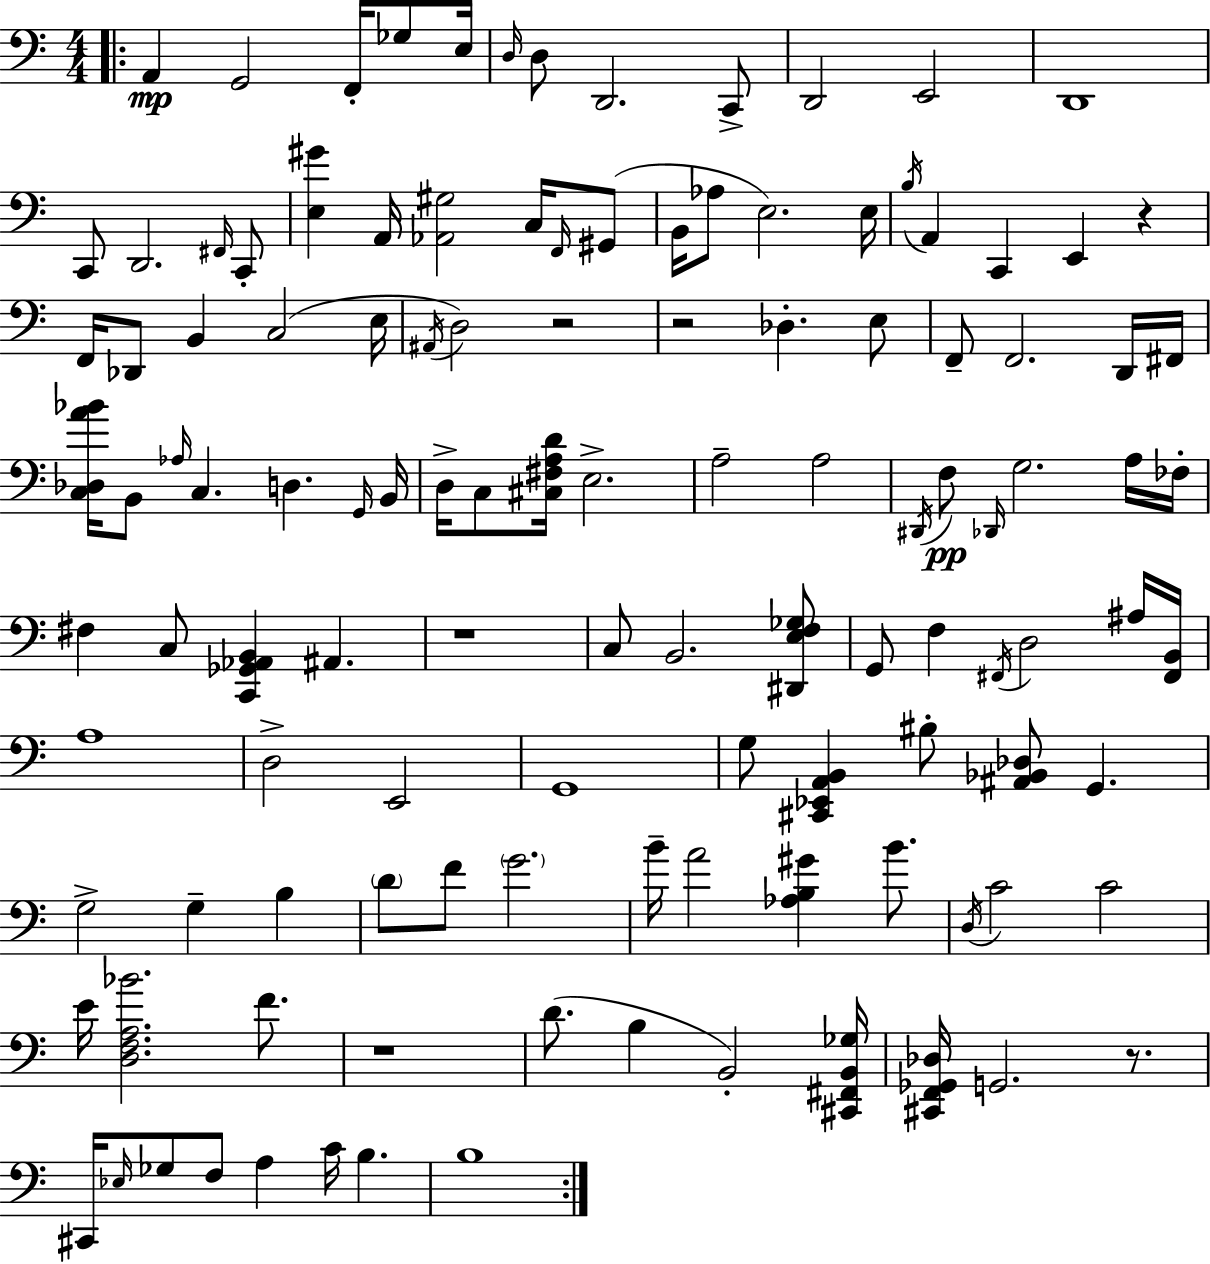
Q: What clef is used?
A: bass